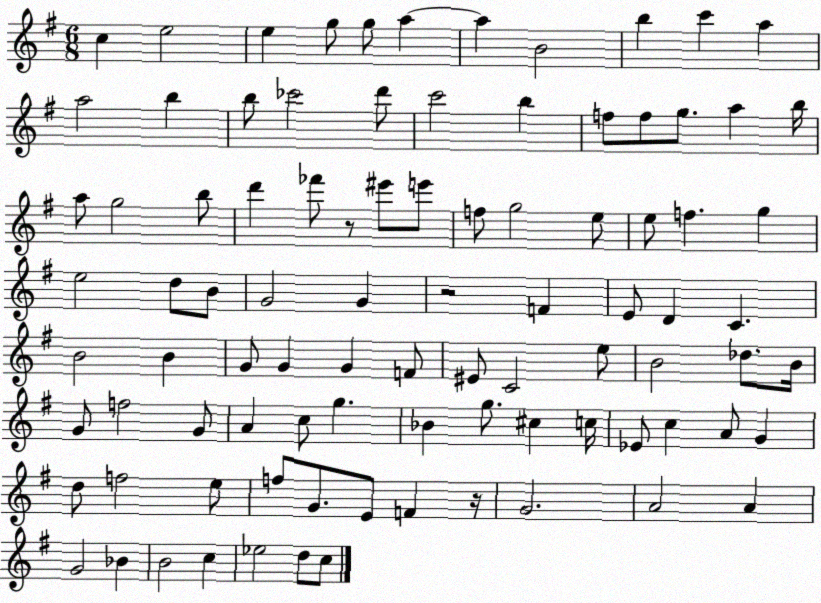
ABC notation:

X:1
T:
M:6/8
L:1/8
K:G
c2 e4 | e2 g g a2- | a2 B4 | b2 c'2 a2 |
a4 b2 | b _c'4 d' | c'4 b2 | =f =f g3/2 a2 b/2 |
a g4 b | d'2 _f' z ^e' =e' | =f g4 e | e =f3 g2 |
e4 d B | G4 G2 | z4 =F2 | E D2 C3 |
B4 B2 | G G2 G2 =F | ^E C4 =e | B4 _d3/2 B/2 |
G =f4 G | A2 c g3 | _B2 g3/2 ^c2 =c/2 | _E c2 A G2 |
d =f4 e | =f G3/2 E =F2 z/2 | G6 | A4 A2 |
G4 _B2 | B4 c2 | _e4 d c |]